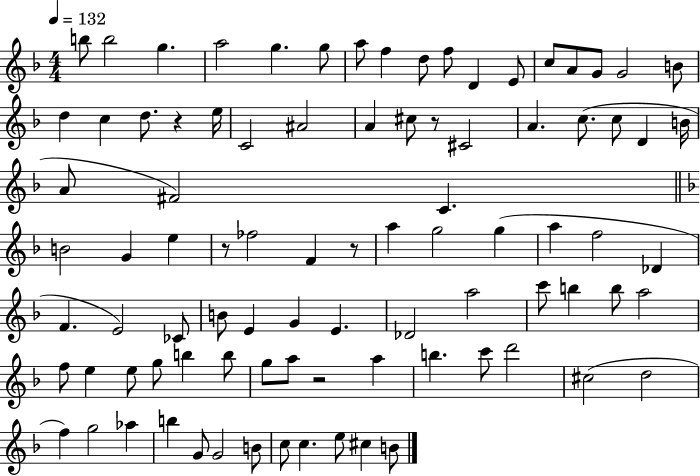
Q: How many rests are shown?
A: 5